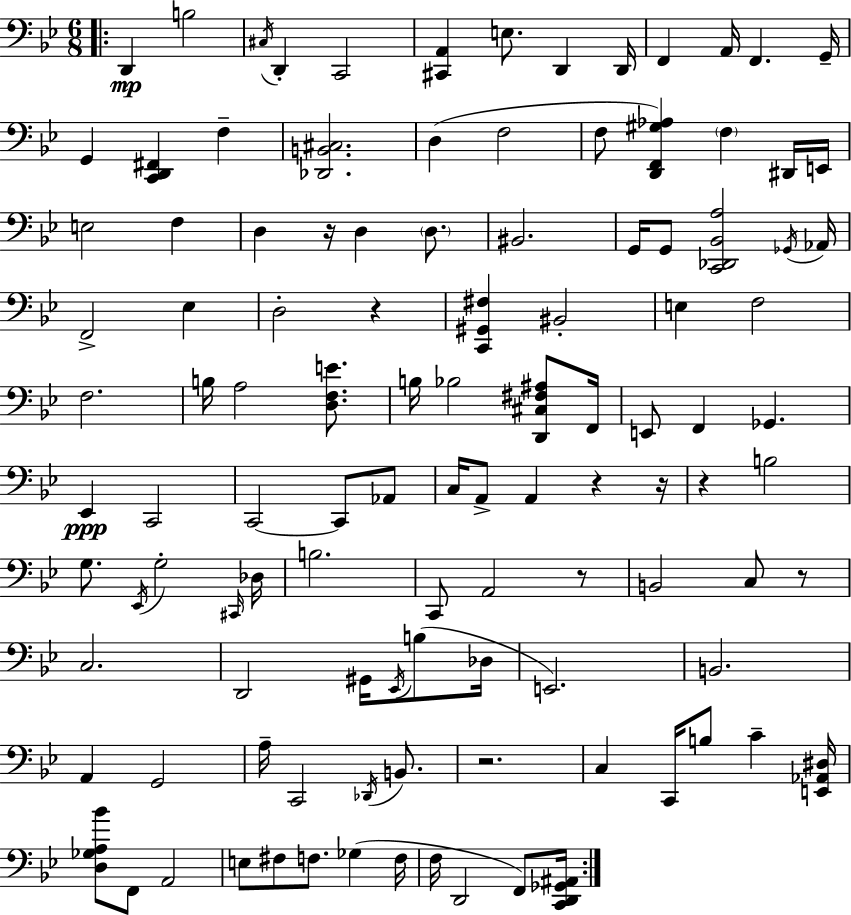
X:1
T:
M:6/8
L:1/8
K:Bb clef=bass
|: !mp!D,,2 =B,4 | {/^C,/2} .D,,2 =C,,4 | [^C,,A,,]2 =E,3/2 D,,2 D,,/2 | F,,2 A,,/2 F,,3 !tenuto!G,,/2 |
G,,2 [C,,D,,^F,,]2 !tenuto!=F,2 | [_D,,=B,,^C,]6 | (D,2 F,4 | F, [D,,F,,^G,_A,]2) F,2 ^D,,/2 =E,,/2 |
=E,4 F,2 | D,2 z/2 D,2 D,3/2 | ^B,,6 | G,,/2 G,, [C,,_D,,B,,A,]4 {/_G,,/2} _A,,/2 |
!accent!F,,4 E,2 | .D,4 z2 | [C,,^G,,^F,]2 .^B,,4 | =E,2 F,4 |
F,6 | =B,/2 A,4 [D,F,=E]3/2 | =B,/2 _B,4 [D,,^C,^F,^A,] =F,,/2 | =E,, F,,2 _G,,3 |
!ppp!E,,2 C,,4 | C,,4- C,, _A,, | C,/2 !accent!A,, A,,2 z2 z/2 | z2 =B,4 |
G,3/2 {/E,,/2} .G,4 {^C,,/2} _D,/2 | =B,6 | C,, A,,4 z | =B,,4 C, z |
C,6 | D,,4 ^G,,/2 {/E,,/2} (=B, _D,/2 | =E,,6) | =B,,6 |
A,,2 G,,4 | !tenuto!A,/2 C,,4 {/_D,,/2} =B,,3/2 | z6 | C,2 C,,/2 =B, !tenuto!C2 [=E,,_A,,^D,]/2 |
[D,_G,A,B] F,, A,,4 | =E, ^F, =F,3/2 (_G,2 =F,/2 | F,/2 D,,4 F,,) [C,,D,,_G,,^A,,]/2 :|